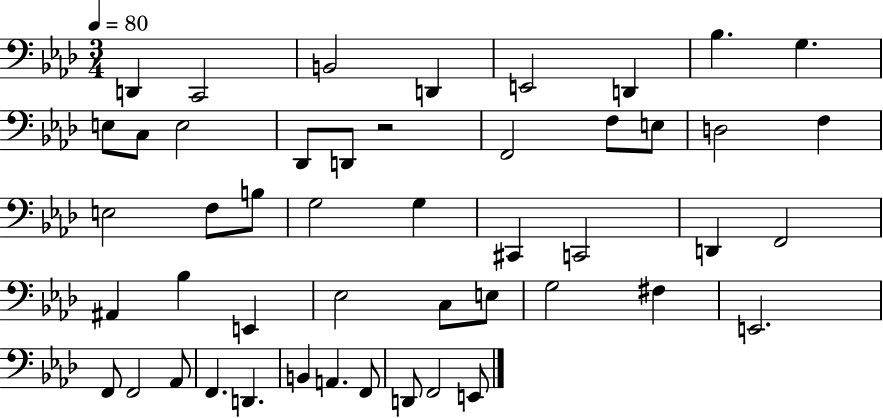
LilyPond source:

{
  \clef bass
  \numericTimeSignature
  \time 3/4
  \key aes \major
  \tempo 4 = 80
  d,4 c,2 | b,2 d,4 | e,2 d,4 | bes4. g4. | \break e8 c8 e2 | des,8 d,8 r2 | f,2 f8 e8 | d2 f4 | \break e2 f8 b8 | g2 g4 | cis,4 c,2 | d,4 f,2 | \break ais,4 bes4 e,4 | ees2 c8 e8 | g2 fis4 | e,2. | \break f,8 f,2 aes,8 | f,4. d,4. | b,4 a,4. f,8 | d,8 f,2 e,8 | \break \bar "|."
}